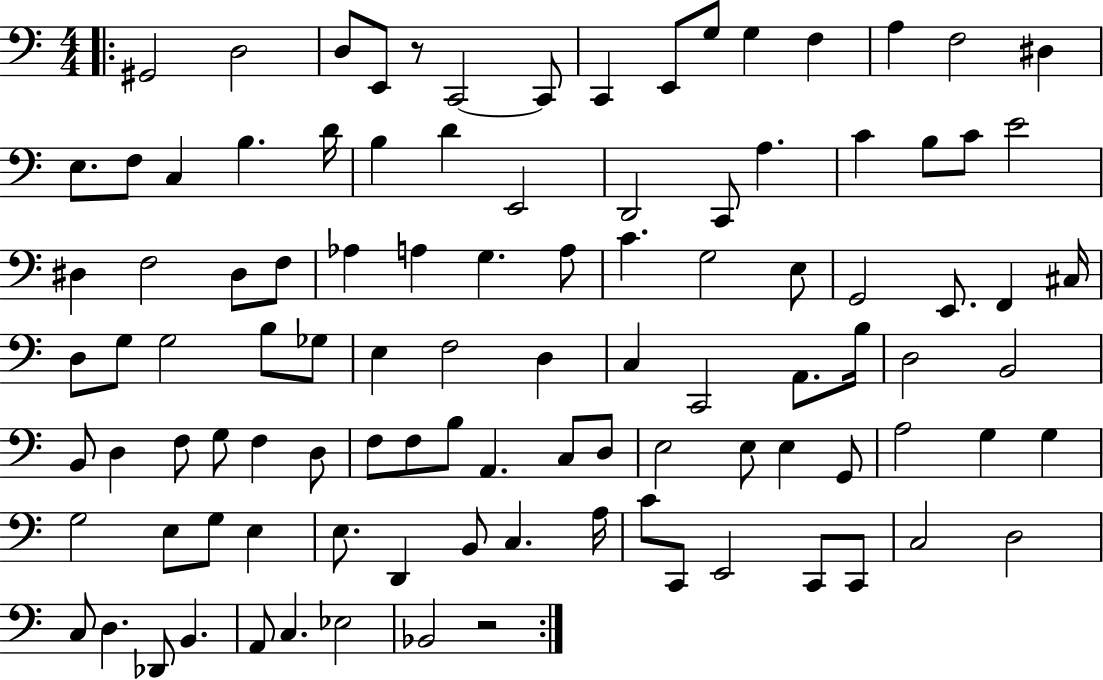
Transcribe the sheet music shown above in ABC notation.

X:1
T:
M:4/4
L:1/8
K:C clef=bass
|: ^G,,4 D,4 | D, E,, z C,,4- C,, | C,,2 E,, G, G,2 F,2 | A,2 F,4 ^D,2 |
E,3/2 F, C,2 B,3 D/2 | B,2 D2 E,,4 | D,,4 C,, A,3 | C2 B, C E4 |
^D,2 F,4 ^D, F, | _A,2 =A,2 G,3 =A, | C3 G,4 E, | G,,4 E,,3/2 F,,2 ^C,/2 |
D, G, G,4 B, _G, | E,2 F,4 D,2 | C,2 C,,4 A,,3/2 B,/2 | D,4 B,,4 |
B,, D,2 F, G, F,2 D, | F, F, B, A,,3 C, D, | E,4 E, E,2 G,, | A,4 G,2 G,2 |
G,4 E, G, E,2 | E,3/2 D,,2 B,, C,3 A,/2 | C C,, E,,4 C,, C,, | C,4 D,4 |
C, D,3 _D,, B,,3 | A,, C,3 _E,4 | _B,,4 z4 :|